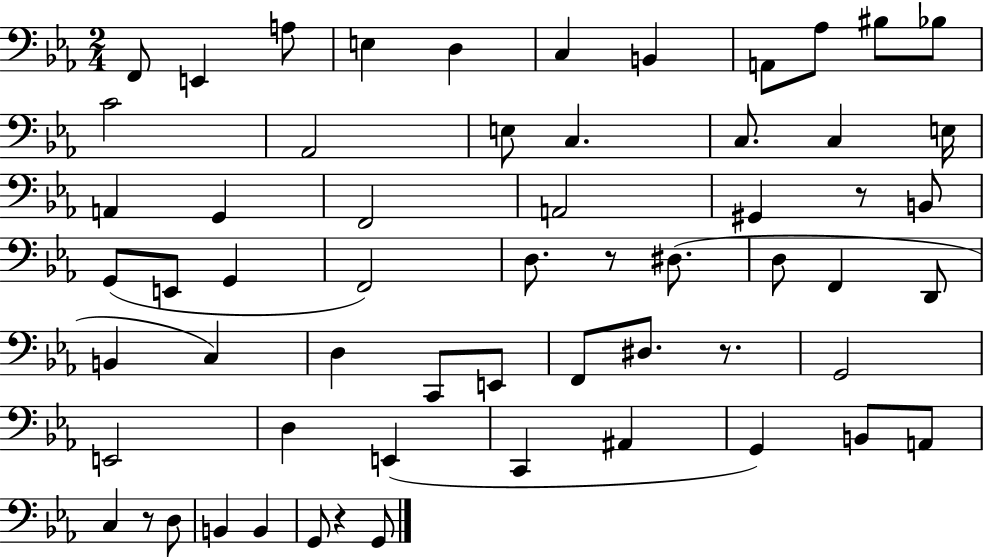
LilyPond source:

{
  \clef bass
  \numericTimeSignature
  \time 2/4
  \key ees \major
  f,8 e,4 a8 | e4 d4 | c4 b,4 | a,8 aes8 bis8 bes8 | \break c'2 | aes,2 | e8 c4. | c8. c4 e16 | \break a,4 g,4 | f,2 | a,2 | gis,4 r8 b,8 | \break g,8( e,8 g,4 | f,2) | d8. r8 dis8.( | d8 f,4 d,8 | \break b,4 c4) | d4 c,8 e,8 | f,8 dis8. r8. | g,2 | \break e,2 | d4 e,4( | c,4 ais,4 | g,4) b,8 a,8 | \break c4 r8 d8 | b,4 b,4 | g,8 r4 g,8 | \bar "|."
}